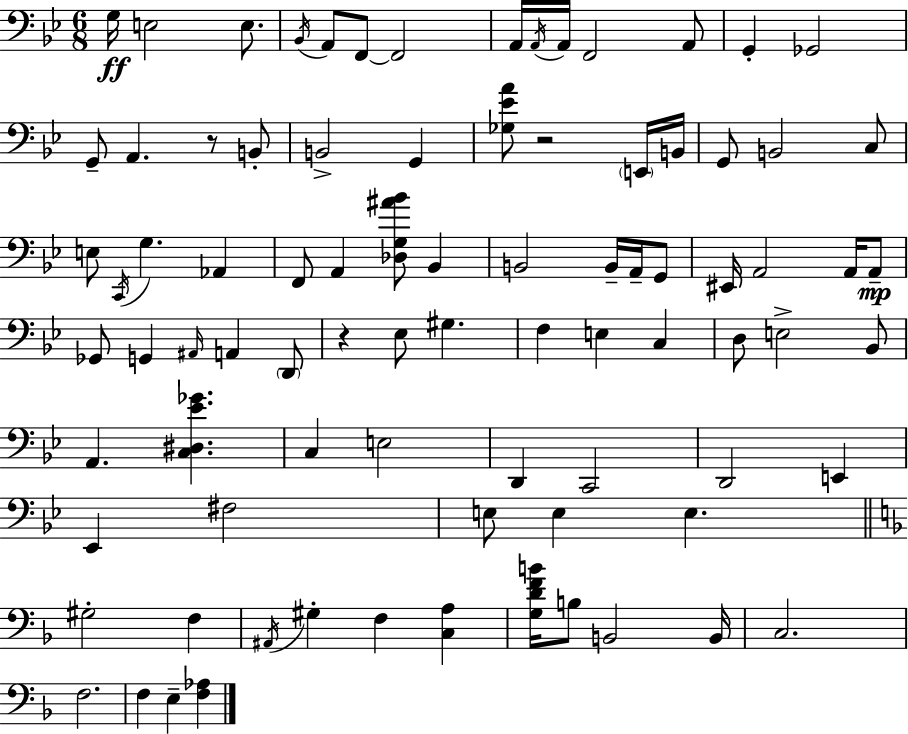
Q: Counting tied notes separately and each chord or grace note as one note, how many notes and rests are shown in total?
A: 85